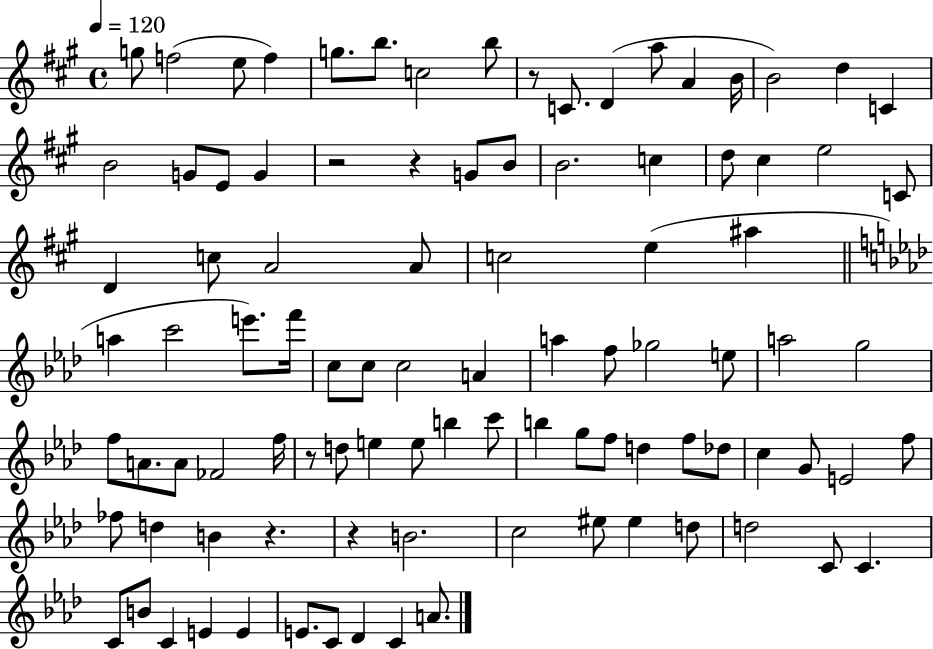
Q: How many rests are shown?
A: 6